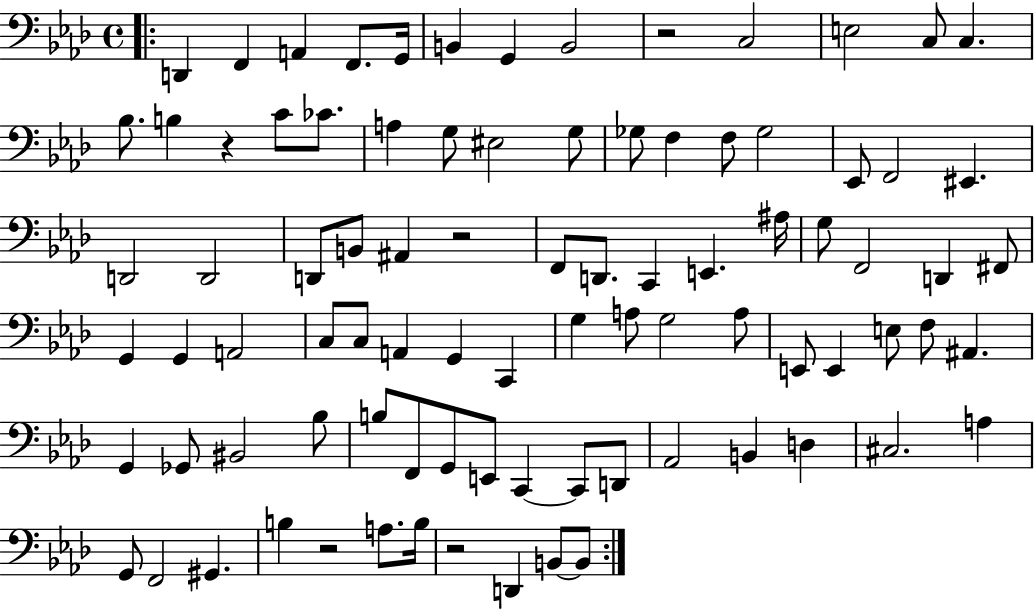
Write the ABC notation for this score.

X:1
T:
M:C
L:1/8
K:Ab clef=bass
|: =D,,2 F,,2 =A,,2 F,,3/2 G,,/2 | =B,,2 G,,2 =B,,4 | z4 C,4 | =E,4 C, C,3 |
B,3/2 =B,2 z2 C _C3/2 | =A,2 G, ^E,4 G, | _G, F,2 F, _G,4 | E,, F,,4 ^E,,3 |
=D,,4 =D,,4 | =D,, =B,, ^A,,2 z4 | F,, =D,,3/2 C,,2 =E,,3 ^A,/2 | G, F,,4 =D,,2 ^F,, |
G,,2 G,,2 =A,,4 | C, C, =A,,2 G,,2 C,,2 | G,2 =A, G,4 =A, | =E,, =E,,2 =E, F, ^A,,3 |
G,,2 _G,, ^B,,4 _B, | =B, F,, G,, =E,, C,,2- C,, =D,, | A,,4 =B,,2 =D,2 | ^C,6 =A,2 |
G,, F,,4 ^G,,3 | =B,2 z4 =A,3/2 =B,/2 | z4 =D,,2 =B,,- =B,, :|